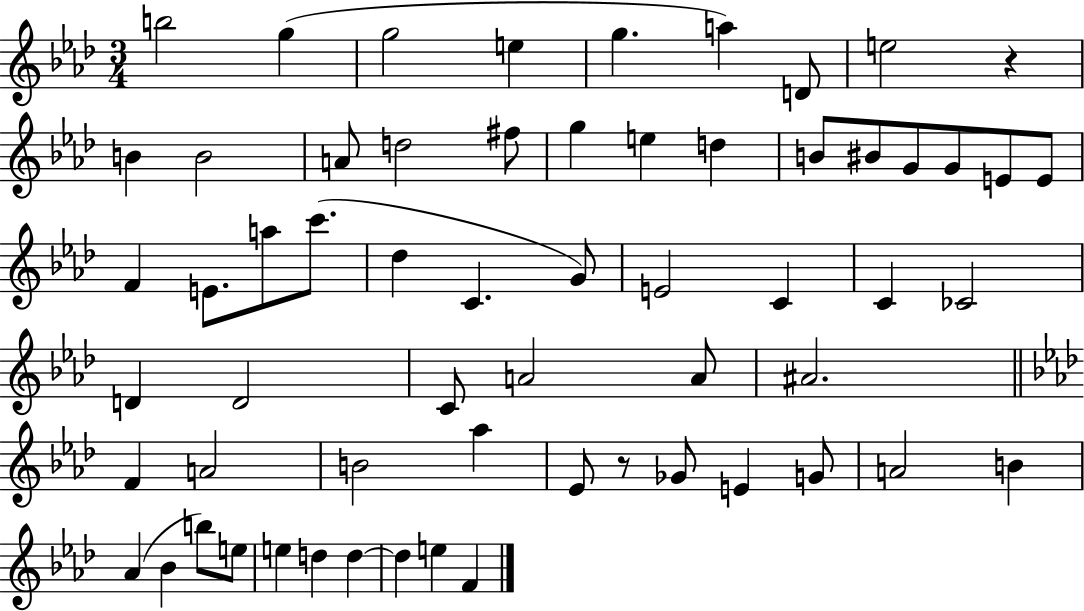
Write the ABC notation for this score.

X:1
T:
M:3/4
L:1/8
K:Ab
=b4 (g2 | g4 =e2 | g3 =a2) =D | =e4 z2 |
=B2 =B4 | =A =d4 ^f | g2 =e2 =d2 | =B ^B G G =E =E |
F2 =E3/2 =a (c'3/2 | d2 C3 G) | =E4 C2 | C2 _C4 |
=D2 =D4 | C =A4 =A | ^A6 ||
K:Fm
F2 =A4 | =B4 a2 | E z _G =E2 =G | =A4 =B2 |
(A2 B2 =b) =e | =e2 =d2 =d2- | =d2 =e2 F2 |]